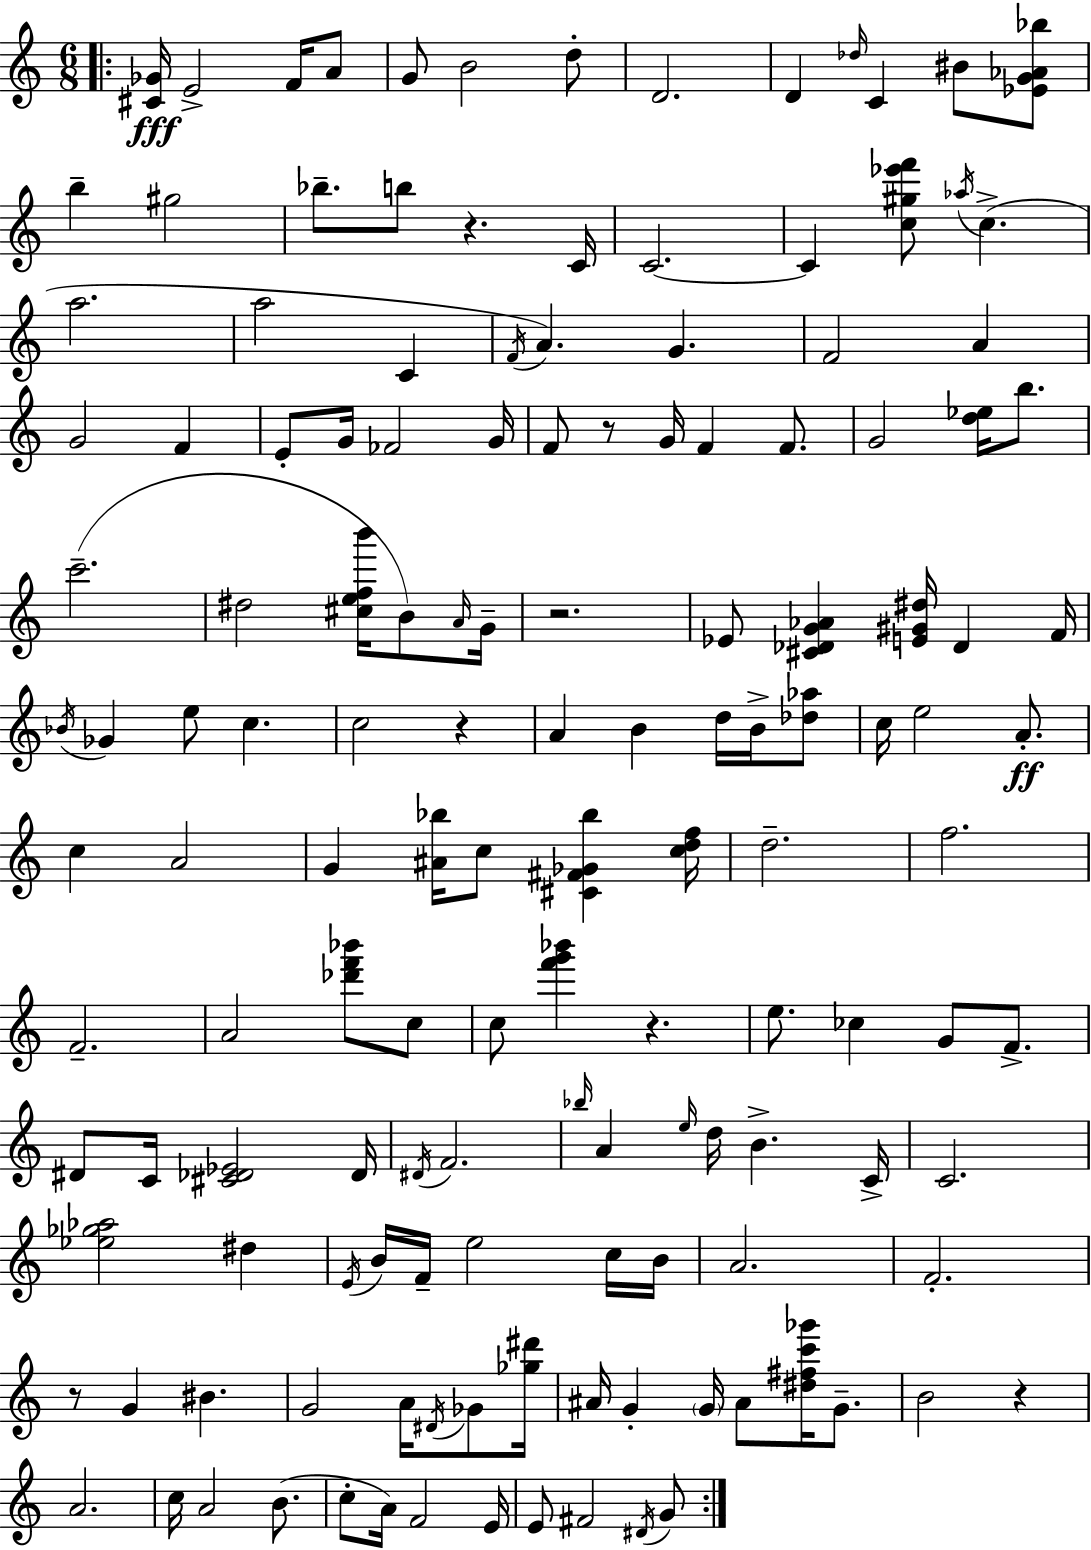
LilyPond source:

{
  \clef treble
  \numericTimeSignature
  \time 6/8
  \key a \minor
  \repeat volta 2 { \bar ".|:" <cis' ges'>16\fff e'2-> f'16 a'8 | g'8 b'2 d''8-. | d'2. | d'4 \grace { des''16 } c'4 bis'8 <ees' g' aes' bes''>8 | \break b''4-- gis''2 | bes''8.-- b''8 r4. c'16 | c'2.~ | c'4 <c'' gis'' ees''' f'''>8 \acciaccatura { aes''16 } c''4.->( | \break a''2. | a''2 c'4 | \acciaccatura { f'16 }) a'4. g'4. | f'2 a'4 | \break g'2 f'4 | e'8-. g'16 fes'2 g'16 | f'8 r8 g'16 f'4 f'8. | g'2 <d'' ees''>16 b''8. | \break c'''2.--( | dis''2 <cis'' e'' f'' b'''>16 b'8) \grace { a'16 } g'16-- | r2. | ees'8 <cis' des' g' aes'>4 <e' gis' dis''>16 des'4 f'16 | \break \acciaccatura { bes'16 } ges'4 e''8 c''4. | c''2 r4 | a'4 b'4 d''16 b'16-> <des'' aes''>8 | c''16 e''2 a'8.-.\ff | \break c''4 a'2 | g'4 <ais' bes''>16 c''8 <cis' fis' ges' bes''>4 <c'' d'' f''>16 | d''2.-- | f''2. | \break f'2.-- | a'2 <des''' f''' bes'''>8 c''8 | c''8 <f''' g''' bes'''>4 r4. | e''8. ces''4 g'8 f'8.-> | \break dis'8 c'16 <cis' des' ees'>2 des'16 | \acciaccatura { dis'16 } f'2. | \grace { bes''16 } a'4 \grace { e''16 } d''16 b'4.-> c'16-> | c'2. | \break <ees'' ges'' aes''>2 dis''4 | \acciaccatura { e'16 } b'16 f'16-- e''2 c''16 b'16 | a'2. | f'2.-. | \break r8 g'4 bis'4. | g'2 a'16 \acciaccatura { dis'16 } ges'8 <ges'' dis'''>16 | ais'16 g'4-. \parenthesize g'16 ais'8 <dis'' fis'' c''' ges'''>16 g'8.-- | b'2 r4 | \break a'2. | c''16 a'2 b'8.( | c''8-. a'16) f'2 e'16 | e'8 fis'2 \acciaccatura { dis'16 } g'8 | \break }
}